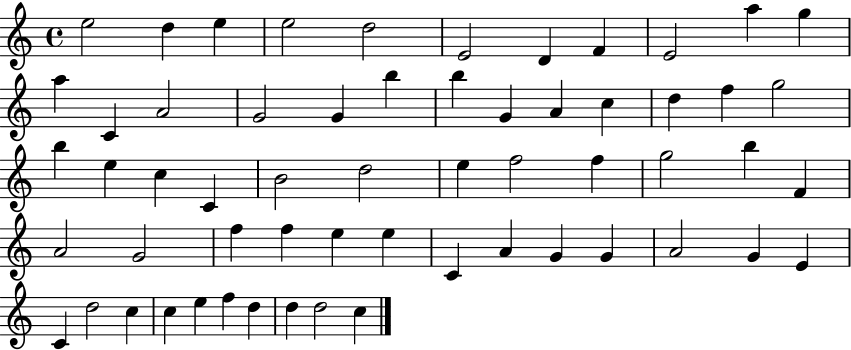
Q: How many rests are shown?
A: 0